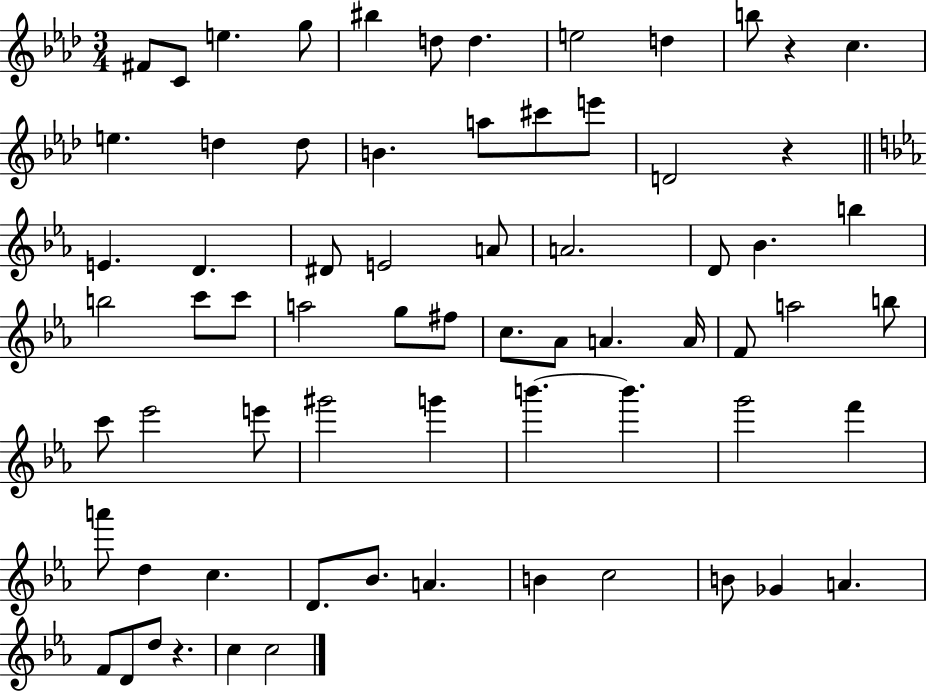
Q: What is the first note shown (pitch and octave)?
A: F#4